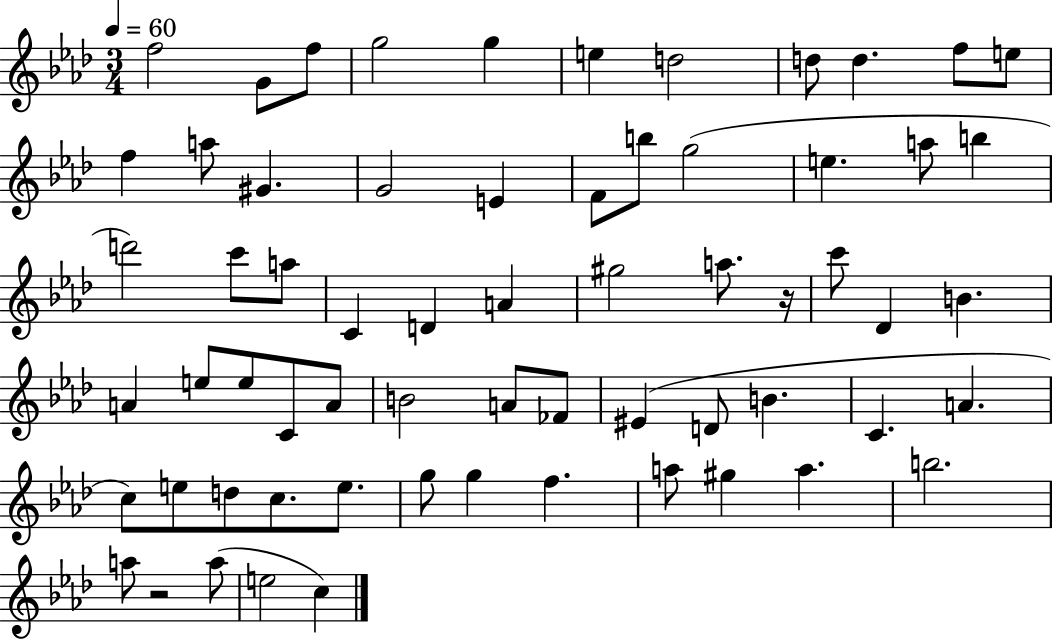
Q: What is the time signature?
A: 3/4